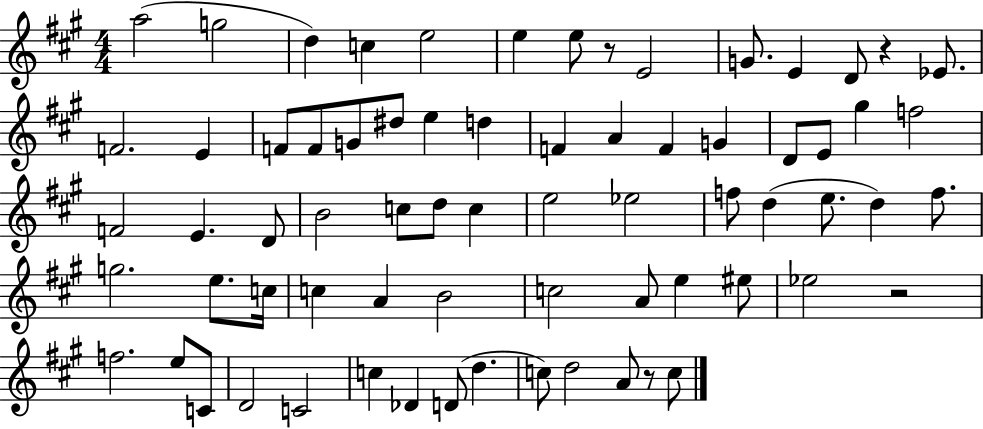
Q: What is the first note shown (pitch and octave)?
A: A5